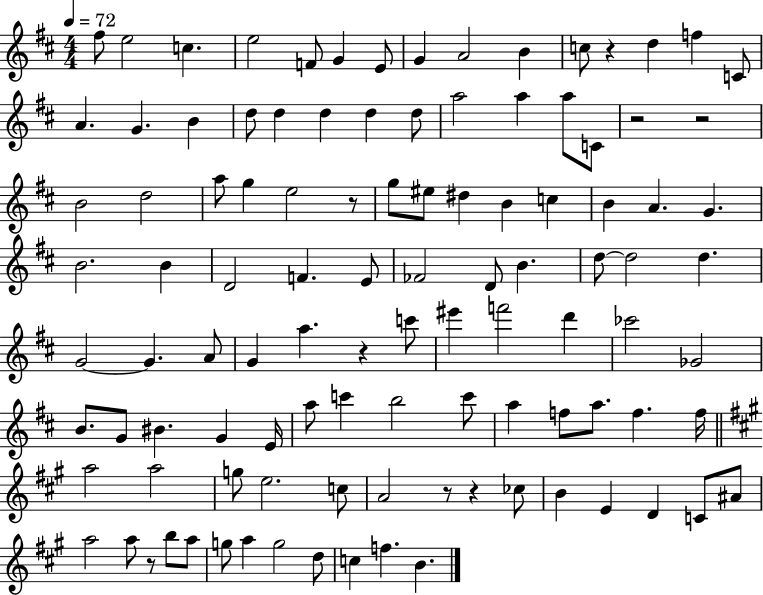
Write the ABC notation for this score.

X:1
T:
M:4/4
L:1/8
Q:1/4=72
K:D
f e4 =c3 | e4 =F G2 E | G2 A4 B2 | =c z2 d2 =f2 =C |
A3 G3 B2 | d d2 d2 d2 d | a4 a2 a =C | z4 z4 |
B4 d4 | a g2 e4 z | g ^e ^d2 B2 =c2 | B2 A3 G3 |
B6 B2 | D4 =F3 E | _F4 D B3 | d- d4 d3 |
G4- G3 A | G2 a3 z2 =c' | ^e'2 =f'4 d'2 | _c'4 _G4 |
B3/2 G ^B3 G2 E/2 | a =c'2 b4 =c' | a2 =f a3/2 =f3 =f/2 ||
K:A
a4 a4 | =g e6 =c | A4 z z2 _c | B2 E2 D2 =C ^A |
a4 a z b a | =g a2 =g4 d | =c2 =f3 B3 |]